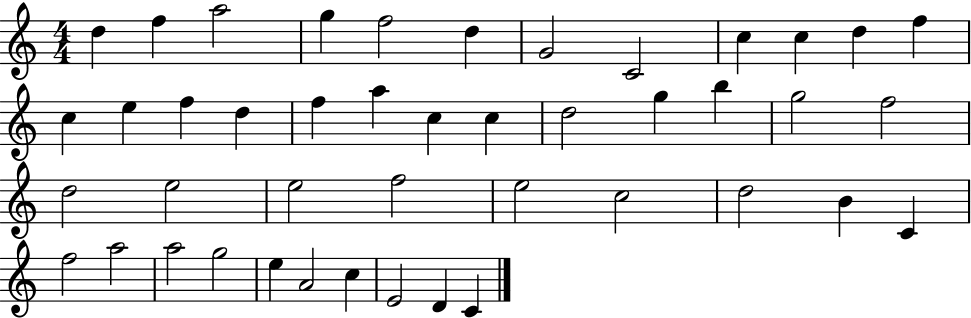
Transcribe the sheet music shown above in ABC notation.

X:1
T:
M:4/4
L:1/8
K:C
d2 f2 a4 | g2 f4 d2 | G4 C4 | c2 c2 d2 f2 |
c2 e2 f2 d2 | f2 a2 c2 c2 | d4 g2 b2 | g4 f4 |
d4 e4 | e4 f4 | e4 c4 | d4 B2 C2 |
f4 a4 | a4 g4 | e2 A4 c2 | E4 D2 C2 |]